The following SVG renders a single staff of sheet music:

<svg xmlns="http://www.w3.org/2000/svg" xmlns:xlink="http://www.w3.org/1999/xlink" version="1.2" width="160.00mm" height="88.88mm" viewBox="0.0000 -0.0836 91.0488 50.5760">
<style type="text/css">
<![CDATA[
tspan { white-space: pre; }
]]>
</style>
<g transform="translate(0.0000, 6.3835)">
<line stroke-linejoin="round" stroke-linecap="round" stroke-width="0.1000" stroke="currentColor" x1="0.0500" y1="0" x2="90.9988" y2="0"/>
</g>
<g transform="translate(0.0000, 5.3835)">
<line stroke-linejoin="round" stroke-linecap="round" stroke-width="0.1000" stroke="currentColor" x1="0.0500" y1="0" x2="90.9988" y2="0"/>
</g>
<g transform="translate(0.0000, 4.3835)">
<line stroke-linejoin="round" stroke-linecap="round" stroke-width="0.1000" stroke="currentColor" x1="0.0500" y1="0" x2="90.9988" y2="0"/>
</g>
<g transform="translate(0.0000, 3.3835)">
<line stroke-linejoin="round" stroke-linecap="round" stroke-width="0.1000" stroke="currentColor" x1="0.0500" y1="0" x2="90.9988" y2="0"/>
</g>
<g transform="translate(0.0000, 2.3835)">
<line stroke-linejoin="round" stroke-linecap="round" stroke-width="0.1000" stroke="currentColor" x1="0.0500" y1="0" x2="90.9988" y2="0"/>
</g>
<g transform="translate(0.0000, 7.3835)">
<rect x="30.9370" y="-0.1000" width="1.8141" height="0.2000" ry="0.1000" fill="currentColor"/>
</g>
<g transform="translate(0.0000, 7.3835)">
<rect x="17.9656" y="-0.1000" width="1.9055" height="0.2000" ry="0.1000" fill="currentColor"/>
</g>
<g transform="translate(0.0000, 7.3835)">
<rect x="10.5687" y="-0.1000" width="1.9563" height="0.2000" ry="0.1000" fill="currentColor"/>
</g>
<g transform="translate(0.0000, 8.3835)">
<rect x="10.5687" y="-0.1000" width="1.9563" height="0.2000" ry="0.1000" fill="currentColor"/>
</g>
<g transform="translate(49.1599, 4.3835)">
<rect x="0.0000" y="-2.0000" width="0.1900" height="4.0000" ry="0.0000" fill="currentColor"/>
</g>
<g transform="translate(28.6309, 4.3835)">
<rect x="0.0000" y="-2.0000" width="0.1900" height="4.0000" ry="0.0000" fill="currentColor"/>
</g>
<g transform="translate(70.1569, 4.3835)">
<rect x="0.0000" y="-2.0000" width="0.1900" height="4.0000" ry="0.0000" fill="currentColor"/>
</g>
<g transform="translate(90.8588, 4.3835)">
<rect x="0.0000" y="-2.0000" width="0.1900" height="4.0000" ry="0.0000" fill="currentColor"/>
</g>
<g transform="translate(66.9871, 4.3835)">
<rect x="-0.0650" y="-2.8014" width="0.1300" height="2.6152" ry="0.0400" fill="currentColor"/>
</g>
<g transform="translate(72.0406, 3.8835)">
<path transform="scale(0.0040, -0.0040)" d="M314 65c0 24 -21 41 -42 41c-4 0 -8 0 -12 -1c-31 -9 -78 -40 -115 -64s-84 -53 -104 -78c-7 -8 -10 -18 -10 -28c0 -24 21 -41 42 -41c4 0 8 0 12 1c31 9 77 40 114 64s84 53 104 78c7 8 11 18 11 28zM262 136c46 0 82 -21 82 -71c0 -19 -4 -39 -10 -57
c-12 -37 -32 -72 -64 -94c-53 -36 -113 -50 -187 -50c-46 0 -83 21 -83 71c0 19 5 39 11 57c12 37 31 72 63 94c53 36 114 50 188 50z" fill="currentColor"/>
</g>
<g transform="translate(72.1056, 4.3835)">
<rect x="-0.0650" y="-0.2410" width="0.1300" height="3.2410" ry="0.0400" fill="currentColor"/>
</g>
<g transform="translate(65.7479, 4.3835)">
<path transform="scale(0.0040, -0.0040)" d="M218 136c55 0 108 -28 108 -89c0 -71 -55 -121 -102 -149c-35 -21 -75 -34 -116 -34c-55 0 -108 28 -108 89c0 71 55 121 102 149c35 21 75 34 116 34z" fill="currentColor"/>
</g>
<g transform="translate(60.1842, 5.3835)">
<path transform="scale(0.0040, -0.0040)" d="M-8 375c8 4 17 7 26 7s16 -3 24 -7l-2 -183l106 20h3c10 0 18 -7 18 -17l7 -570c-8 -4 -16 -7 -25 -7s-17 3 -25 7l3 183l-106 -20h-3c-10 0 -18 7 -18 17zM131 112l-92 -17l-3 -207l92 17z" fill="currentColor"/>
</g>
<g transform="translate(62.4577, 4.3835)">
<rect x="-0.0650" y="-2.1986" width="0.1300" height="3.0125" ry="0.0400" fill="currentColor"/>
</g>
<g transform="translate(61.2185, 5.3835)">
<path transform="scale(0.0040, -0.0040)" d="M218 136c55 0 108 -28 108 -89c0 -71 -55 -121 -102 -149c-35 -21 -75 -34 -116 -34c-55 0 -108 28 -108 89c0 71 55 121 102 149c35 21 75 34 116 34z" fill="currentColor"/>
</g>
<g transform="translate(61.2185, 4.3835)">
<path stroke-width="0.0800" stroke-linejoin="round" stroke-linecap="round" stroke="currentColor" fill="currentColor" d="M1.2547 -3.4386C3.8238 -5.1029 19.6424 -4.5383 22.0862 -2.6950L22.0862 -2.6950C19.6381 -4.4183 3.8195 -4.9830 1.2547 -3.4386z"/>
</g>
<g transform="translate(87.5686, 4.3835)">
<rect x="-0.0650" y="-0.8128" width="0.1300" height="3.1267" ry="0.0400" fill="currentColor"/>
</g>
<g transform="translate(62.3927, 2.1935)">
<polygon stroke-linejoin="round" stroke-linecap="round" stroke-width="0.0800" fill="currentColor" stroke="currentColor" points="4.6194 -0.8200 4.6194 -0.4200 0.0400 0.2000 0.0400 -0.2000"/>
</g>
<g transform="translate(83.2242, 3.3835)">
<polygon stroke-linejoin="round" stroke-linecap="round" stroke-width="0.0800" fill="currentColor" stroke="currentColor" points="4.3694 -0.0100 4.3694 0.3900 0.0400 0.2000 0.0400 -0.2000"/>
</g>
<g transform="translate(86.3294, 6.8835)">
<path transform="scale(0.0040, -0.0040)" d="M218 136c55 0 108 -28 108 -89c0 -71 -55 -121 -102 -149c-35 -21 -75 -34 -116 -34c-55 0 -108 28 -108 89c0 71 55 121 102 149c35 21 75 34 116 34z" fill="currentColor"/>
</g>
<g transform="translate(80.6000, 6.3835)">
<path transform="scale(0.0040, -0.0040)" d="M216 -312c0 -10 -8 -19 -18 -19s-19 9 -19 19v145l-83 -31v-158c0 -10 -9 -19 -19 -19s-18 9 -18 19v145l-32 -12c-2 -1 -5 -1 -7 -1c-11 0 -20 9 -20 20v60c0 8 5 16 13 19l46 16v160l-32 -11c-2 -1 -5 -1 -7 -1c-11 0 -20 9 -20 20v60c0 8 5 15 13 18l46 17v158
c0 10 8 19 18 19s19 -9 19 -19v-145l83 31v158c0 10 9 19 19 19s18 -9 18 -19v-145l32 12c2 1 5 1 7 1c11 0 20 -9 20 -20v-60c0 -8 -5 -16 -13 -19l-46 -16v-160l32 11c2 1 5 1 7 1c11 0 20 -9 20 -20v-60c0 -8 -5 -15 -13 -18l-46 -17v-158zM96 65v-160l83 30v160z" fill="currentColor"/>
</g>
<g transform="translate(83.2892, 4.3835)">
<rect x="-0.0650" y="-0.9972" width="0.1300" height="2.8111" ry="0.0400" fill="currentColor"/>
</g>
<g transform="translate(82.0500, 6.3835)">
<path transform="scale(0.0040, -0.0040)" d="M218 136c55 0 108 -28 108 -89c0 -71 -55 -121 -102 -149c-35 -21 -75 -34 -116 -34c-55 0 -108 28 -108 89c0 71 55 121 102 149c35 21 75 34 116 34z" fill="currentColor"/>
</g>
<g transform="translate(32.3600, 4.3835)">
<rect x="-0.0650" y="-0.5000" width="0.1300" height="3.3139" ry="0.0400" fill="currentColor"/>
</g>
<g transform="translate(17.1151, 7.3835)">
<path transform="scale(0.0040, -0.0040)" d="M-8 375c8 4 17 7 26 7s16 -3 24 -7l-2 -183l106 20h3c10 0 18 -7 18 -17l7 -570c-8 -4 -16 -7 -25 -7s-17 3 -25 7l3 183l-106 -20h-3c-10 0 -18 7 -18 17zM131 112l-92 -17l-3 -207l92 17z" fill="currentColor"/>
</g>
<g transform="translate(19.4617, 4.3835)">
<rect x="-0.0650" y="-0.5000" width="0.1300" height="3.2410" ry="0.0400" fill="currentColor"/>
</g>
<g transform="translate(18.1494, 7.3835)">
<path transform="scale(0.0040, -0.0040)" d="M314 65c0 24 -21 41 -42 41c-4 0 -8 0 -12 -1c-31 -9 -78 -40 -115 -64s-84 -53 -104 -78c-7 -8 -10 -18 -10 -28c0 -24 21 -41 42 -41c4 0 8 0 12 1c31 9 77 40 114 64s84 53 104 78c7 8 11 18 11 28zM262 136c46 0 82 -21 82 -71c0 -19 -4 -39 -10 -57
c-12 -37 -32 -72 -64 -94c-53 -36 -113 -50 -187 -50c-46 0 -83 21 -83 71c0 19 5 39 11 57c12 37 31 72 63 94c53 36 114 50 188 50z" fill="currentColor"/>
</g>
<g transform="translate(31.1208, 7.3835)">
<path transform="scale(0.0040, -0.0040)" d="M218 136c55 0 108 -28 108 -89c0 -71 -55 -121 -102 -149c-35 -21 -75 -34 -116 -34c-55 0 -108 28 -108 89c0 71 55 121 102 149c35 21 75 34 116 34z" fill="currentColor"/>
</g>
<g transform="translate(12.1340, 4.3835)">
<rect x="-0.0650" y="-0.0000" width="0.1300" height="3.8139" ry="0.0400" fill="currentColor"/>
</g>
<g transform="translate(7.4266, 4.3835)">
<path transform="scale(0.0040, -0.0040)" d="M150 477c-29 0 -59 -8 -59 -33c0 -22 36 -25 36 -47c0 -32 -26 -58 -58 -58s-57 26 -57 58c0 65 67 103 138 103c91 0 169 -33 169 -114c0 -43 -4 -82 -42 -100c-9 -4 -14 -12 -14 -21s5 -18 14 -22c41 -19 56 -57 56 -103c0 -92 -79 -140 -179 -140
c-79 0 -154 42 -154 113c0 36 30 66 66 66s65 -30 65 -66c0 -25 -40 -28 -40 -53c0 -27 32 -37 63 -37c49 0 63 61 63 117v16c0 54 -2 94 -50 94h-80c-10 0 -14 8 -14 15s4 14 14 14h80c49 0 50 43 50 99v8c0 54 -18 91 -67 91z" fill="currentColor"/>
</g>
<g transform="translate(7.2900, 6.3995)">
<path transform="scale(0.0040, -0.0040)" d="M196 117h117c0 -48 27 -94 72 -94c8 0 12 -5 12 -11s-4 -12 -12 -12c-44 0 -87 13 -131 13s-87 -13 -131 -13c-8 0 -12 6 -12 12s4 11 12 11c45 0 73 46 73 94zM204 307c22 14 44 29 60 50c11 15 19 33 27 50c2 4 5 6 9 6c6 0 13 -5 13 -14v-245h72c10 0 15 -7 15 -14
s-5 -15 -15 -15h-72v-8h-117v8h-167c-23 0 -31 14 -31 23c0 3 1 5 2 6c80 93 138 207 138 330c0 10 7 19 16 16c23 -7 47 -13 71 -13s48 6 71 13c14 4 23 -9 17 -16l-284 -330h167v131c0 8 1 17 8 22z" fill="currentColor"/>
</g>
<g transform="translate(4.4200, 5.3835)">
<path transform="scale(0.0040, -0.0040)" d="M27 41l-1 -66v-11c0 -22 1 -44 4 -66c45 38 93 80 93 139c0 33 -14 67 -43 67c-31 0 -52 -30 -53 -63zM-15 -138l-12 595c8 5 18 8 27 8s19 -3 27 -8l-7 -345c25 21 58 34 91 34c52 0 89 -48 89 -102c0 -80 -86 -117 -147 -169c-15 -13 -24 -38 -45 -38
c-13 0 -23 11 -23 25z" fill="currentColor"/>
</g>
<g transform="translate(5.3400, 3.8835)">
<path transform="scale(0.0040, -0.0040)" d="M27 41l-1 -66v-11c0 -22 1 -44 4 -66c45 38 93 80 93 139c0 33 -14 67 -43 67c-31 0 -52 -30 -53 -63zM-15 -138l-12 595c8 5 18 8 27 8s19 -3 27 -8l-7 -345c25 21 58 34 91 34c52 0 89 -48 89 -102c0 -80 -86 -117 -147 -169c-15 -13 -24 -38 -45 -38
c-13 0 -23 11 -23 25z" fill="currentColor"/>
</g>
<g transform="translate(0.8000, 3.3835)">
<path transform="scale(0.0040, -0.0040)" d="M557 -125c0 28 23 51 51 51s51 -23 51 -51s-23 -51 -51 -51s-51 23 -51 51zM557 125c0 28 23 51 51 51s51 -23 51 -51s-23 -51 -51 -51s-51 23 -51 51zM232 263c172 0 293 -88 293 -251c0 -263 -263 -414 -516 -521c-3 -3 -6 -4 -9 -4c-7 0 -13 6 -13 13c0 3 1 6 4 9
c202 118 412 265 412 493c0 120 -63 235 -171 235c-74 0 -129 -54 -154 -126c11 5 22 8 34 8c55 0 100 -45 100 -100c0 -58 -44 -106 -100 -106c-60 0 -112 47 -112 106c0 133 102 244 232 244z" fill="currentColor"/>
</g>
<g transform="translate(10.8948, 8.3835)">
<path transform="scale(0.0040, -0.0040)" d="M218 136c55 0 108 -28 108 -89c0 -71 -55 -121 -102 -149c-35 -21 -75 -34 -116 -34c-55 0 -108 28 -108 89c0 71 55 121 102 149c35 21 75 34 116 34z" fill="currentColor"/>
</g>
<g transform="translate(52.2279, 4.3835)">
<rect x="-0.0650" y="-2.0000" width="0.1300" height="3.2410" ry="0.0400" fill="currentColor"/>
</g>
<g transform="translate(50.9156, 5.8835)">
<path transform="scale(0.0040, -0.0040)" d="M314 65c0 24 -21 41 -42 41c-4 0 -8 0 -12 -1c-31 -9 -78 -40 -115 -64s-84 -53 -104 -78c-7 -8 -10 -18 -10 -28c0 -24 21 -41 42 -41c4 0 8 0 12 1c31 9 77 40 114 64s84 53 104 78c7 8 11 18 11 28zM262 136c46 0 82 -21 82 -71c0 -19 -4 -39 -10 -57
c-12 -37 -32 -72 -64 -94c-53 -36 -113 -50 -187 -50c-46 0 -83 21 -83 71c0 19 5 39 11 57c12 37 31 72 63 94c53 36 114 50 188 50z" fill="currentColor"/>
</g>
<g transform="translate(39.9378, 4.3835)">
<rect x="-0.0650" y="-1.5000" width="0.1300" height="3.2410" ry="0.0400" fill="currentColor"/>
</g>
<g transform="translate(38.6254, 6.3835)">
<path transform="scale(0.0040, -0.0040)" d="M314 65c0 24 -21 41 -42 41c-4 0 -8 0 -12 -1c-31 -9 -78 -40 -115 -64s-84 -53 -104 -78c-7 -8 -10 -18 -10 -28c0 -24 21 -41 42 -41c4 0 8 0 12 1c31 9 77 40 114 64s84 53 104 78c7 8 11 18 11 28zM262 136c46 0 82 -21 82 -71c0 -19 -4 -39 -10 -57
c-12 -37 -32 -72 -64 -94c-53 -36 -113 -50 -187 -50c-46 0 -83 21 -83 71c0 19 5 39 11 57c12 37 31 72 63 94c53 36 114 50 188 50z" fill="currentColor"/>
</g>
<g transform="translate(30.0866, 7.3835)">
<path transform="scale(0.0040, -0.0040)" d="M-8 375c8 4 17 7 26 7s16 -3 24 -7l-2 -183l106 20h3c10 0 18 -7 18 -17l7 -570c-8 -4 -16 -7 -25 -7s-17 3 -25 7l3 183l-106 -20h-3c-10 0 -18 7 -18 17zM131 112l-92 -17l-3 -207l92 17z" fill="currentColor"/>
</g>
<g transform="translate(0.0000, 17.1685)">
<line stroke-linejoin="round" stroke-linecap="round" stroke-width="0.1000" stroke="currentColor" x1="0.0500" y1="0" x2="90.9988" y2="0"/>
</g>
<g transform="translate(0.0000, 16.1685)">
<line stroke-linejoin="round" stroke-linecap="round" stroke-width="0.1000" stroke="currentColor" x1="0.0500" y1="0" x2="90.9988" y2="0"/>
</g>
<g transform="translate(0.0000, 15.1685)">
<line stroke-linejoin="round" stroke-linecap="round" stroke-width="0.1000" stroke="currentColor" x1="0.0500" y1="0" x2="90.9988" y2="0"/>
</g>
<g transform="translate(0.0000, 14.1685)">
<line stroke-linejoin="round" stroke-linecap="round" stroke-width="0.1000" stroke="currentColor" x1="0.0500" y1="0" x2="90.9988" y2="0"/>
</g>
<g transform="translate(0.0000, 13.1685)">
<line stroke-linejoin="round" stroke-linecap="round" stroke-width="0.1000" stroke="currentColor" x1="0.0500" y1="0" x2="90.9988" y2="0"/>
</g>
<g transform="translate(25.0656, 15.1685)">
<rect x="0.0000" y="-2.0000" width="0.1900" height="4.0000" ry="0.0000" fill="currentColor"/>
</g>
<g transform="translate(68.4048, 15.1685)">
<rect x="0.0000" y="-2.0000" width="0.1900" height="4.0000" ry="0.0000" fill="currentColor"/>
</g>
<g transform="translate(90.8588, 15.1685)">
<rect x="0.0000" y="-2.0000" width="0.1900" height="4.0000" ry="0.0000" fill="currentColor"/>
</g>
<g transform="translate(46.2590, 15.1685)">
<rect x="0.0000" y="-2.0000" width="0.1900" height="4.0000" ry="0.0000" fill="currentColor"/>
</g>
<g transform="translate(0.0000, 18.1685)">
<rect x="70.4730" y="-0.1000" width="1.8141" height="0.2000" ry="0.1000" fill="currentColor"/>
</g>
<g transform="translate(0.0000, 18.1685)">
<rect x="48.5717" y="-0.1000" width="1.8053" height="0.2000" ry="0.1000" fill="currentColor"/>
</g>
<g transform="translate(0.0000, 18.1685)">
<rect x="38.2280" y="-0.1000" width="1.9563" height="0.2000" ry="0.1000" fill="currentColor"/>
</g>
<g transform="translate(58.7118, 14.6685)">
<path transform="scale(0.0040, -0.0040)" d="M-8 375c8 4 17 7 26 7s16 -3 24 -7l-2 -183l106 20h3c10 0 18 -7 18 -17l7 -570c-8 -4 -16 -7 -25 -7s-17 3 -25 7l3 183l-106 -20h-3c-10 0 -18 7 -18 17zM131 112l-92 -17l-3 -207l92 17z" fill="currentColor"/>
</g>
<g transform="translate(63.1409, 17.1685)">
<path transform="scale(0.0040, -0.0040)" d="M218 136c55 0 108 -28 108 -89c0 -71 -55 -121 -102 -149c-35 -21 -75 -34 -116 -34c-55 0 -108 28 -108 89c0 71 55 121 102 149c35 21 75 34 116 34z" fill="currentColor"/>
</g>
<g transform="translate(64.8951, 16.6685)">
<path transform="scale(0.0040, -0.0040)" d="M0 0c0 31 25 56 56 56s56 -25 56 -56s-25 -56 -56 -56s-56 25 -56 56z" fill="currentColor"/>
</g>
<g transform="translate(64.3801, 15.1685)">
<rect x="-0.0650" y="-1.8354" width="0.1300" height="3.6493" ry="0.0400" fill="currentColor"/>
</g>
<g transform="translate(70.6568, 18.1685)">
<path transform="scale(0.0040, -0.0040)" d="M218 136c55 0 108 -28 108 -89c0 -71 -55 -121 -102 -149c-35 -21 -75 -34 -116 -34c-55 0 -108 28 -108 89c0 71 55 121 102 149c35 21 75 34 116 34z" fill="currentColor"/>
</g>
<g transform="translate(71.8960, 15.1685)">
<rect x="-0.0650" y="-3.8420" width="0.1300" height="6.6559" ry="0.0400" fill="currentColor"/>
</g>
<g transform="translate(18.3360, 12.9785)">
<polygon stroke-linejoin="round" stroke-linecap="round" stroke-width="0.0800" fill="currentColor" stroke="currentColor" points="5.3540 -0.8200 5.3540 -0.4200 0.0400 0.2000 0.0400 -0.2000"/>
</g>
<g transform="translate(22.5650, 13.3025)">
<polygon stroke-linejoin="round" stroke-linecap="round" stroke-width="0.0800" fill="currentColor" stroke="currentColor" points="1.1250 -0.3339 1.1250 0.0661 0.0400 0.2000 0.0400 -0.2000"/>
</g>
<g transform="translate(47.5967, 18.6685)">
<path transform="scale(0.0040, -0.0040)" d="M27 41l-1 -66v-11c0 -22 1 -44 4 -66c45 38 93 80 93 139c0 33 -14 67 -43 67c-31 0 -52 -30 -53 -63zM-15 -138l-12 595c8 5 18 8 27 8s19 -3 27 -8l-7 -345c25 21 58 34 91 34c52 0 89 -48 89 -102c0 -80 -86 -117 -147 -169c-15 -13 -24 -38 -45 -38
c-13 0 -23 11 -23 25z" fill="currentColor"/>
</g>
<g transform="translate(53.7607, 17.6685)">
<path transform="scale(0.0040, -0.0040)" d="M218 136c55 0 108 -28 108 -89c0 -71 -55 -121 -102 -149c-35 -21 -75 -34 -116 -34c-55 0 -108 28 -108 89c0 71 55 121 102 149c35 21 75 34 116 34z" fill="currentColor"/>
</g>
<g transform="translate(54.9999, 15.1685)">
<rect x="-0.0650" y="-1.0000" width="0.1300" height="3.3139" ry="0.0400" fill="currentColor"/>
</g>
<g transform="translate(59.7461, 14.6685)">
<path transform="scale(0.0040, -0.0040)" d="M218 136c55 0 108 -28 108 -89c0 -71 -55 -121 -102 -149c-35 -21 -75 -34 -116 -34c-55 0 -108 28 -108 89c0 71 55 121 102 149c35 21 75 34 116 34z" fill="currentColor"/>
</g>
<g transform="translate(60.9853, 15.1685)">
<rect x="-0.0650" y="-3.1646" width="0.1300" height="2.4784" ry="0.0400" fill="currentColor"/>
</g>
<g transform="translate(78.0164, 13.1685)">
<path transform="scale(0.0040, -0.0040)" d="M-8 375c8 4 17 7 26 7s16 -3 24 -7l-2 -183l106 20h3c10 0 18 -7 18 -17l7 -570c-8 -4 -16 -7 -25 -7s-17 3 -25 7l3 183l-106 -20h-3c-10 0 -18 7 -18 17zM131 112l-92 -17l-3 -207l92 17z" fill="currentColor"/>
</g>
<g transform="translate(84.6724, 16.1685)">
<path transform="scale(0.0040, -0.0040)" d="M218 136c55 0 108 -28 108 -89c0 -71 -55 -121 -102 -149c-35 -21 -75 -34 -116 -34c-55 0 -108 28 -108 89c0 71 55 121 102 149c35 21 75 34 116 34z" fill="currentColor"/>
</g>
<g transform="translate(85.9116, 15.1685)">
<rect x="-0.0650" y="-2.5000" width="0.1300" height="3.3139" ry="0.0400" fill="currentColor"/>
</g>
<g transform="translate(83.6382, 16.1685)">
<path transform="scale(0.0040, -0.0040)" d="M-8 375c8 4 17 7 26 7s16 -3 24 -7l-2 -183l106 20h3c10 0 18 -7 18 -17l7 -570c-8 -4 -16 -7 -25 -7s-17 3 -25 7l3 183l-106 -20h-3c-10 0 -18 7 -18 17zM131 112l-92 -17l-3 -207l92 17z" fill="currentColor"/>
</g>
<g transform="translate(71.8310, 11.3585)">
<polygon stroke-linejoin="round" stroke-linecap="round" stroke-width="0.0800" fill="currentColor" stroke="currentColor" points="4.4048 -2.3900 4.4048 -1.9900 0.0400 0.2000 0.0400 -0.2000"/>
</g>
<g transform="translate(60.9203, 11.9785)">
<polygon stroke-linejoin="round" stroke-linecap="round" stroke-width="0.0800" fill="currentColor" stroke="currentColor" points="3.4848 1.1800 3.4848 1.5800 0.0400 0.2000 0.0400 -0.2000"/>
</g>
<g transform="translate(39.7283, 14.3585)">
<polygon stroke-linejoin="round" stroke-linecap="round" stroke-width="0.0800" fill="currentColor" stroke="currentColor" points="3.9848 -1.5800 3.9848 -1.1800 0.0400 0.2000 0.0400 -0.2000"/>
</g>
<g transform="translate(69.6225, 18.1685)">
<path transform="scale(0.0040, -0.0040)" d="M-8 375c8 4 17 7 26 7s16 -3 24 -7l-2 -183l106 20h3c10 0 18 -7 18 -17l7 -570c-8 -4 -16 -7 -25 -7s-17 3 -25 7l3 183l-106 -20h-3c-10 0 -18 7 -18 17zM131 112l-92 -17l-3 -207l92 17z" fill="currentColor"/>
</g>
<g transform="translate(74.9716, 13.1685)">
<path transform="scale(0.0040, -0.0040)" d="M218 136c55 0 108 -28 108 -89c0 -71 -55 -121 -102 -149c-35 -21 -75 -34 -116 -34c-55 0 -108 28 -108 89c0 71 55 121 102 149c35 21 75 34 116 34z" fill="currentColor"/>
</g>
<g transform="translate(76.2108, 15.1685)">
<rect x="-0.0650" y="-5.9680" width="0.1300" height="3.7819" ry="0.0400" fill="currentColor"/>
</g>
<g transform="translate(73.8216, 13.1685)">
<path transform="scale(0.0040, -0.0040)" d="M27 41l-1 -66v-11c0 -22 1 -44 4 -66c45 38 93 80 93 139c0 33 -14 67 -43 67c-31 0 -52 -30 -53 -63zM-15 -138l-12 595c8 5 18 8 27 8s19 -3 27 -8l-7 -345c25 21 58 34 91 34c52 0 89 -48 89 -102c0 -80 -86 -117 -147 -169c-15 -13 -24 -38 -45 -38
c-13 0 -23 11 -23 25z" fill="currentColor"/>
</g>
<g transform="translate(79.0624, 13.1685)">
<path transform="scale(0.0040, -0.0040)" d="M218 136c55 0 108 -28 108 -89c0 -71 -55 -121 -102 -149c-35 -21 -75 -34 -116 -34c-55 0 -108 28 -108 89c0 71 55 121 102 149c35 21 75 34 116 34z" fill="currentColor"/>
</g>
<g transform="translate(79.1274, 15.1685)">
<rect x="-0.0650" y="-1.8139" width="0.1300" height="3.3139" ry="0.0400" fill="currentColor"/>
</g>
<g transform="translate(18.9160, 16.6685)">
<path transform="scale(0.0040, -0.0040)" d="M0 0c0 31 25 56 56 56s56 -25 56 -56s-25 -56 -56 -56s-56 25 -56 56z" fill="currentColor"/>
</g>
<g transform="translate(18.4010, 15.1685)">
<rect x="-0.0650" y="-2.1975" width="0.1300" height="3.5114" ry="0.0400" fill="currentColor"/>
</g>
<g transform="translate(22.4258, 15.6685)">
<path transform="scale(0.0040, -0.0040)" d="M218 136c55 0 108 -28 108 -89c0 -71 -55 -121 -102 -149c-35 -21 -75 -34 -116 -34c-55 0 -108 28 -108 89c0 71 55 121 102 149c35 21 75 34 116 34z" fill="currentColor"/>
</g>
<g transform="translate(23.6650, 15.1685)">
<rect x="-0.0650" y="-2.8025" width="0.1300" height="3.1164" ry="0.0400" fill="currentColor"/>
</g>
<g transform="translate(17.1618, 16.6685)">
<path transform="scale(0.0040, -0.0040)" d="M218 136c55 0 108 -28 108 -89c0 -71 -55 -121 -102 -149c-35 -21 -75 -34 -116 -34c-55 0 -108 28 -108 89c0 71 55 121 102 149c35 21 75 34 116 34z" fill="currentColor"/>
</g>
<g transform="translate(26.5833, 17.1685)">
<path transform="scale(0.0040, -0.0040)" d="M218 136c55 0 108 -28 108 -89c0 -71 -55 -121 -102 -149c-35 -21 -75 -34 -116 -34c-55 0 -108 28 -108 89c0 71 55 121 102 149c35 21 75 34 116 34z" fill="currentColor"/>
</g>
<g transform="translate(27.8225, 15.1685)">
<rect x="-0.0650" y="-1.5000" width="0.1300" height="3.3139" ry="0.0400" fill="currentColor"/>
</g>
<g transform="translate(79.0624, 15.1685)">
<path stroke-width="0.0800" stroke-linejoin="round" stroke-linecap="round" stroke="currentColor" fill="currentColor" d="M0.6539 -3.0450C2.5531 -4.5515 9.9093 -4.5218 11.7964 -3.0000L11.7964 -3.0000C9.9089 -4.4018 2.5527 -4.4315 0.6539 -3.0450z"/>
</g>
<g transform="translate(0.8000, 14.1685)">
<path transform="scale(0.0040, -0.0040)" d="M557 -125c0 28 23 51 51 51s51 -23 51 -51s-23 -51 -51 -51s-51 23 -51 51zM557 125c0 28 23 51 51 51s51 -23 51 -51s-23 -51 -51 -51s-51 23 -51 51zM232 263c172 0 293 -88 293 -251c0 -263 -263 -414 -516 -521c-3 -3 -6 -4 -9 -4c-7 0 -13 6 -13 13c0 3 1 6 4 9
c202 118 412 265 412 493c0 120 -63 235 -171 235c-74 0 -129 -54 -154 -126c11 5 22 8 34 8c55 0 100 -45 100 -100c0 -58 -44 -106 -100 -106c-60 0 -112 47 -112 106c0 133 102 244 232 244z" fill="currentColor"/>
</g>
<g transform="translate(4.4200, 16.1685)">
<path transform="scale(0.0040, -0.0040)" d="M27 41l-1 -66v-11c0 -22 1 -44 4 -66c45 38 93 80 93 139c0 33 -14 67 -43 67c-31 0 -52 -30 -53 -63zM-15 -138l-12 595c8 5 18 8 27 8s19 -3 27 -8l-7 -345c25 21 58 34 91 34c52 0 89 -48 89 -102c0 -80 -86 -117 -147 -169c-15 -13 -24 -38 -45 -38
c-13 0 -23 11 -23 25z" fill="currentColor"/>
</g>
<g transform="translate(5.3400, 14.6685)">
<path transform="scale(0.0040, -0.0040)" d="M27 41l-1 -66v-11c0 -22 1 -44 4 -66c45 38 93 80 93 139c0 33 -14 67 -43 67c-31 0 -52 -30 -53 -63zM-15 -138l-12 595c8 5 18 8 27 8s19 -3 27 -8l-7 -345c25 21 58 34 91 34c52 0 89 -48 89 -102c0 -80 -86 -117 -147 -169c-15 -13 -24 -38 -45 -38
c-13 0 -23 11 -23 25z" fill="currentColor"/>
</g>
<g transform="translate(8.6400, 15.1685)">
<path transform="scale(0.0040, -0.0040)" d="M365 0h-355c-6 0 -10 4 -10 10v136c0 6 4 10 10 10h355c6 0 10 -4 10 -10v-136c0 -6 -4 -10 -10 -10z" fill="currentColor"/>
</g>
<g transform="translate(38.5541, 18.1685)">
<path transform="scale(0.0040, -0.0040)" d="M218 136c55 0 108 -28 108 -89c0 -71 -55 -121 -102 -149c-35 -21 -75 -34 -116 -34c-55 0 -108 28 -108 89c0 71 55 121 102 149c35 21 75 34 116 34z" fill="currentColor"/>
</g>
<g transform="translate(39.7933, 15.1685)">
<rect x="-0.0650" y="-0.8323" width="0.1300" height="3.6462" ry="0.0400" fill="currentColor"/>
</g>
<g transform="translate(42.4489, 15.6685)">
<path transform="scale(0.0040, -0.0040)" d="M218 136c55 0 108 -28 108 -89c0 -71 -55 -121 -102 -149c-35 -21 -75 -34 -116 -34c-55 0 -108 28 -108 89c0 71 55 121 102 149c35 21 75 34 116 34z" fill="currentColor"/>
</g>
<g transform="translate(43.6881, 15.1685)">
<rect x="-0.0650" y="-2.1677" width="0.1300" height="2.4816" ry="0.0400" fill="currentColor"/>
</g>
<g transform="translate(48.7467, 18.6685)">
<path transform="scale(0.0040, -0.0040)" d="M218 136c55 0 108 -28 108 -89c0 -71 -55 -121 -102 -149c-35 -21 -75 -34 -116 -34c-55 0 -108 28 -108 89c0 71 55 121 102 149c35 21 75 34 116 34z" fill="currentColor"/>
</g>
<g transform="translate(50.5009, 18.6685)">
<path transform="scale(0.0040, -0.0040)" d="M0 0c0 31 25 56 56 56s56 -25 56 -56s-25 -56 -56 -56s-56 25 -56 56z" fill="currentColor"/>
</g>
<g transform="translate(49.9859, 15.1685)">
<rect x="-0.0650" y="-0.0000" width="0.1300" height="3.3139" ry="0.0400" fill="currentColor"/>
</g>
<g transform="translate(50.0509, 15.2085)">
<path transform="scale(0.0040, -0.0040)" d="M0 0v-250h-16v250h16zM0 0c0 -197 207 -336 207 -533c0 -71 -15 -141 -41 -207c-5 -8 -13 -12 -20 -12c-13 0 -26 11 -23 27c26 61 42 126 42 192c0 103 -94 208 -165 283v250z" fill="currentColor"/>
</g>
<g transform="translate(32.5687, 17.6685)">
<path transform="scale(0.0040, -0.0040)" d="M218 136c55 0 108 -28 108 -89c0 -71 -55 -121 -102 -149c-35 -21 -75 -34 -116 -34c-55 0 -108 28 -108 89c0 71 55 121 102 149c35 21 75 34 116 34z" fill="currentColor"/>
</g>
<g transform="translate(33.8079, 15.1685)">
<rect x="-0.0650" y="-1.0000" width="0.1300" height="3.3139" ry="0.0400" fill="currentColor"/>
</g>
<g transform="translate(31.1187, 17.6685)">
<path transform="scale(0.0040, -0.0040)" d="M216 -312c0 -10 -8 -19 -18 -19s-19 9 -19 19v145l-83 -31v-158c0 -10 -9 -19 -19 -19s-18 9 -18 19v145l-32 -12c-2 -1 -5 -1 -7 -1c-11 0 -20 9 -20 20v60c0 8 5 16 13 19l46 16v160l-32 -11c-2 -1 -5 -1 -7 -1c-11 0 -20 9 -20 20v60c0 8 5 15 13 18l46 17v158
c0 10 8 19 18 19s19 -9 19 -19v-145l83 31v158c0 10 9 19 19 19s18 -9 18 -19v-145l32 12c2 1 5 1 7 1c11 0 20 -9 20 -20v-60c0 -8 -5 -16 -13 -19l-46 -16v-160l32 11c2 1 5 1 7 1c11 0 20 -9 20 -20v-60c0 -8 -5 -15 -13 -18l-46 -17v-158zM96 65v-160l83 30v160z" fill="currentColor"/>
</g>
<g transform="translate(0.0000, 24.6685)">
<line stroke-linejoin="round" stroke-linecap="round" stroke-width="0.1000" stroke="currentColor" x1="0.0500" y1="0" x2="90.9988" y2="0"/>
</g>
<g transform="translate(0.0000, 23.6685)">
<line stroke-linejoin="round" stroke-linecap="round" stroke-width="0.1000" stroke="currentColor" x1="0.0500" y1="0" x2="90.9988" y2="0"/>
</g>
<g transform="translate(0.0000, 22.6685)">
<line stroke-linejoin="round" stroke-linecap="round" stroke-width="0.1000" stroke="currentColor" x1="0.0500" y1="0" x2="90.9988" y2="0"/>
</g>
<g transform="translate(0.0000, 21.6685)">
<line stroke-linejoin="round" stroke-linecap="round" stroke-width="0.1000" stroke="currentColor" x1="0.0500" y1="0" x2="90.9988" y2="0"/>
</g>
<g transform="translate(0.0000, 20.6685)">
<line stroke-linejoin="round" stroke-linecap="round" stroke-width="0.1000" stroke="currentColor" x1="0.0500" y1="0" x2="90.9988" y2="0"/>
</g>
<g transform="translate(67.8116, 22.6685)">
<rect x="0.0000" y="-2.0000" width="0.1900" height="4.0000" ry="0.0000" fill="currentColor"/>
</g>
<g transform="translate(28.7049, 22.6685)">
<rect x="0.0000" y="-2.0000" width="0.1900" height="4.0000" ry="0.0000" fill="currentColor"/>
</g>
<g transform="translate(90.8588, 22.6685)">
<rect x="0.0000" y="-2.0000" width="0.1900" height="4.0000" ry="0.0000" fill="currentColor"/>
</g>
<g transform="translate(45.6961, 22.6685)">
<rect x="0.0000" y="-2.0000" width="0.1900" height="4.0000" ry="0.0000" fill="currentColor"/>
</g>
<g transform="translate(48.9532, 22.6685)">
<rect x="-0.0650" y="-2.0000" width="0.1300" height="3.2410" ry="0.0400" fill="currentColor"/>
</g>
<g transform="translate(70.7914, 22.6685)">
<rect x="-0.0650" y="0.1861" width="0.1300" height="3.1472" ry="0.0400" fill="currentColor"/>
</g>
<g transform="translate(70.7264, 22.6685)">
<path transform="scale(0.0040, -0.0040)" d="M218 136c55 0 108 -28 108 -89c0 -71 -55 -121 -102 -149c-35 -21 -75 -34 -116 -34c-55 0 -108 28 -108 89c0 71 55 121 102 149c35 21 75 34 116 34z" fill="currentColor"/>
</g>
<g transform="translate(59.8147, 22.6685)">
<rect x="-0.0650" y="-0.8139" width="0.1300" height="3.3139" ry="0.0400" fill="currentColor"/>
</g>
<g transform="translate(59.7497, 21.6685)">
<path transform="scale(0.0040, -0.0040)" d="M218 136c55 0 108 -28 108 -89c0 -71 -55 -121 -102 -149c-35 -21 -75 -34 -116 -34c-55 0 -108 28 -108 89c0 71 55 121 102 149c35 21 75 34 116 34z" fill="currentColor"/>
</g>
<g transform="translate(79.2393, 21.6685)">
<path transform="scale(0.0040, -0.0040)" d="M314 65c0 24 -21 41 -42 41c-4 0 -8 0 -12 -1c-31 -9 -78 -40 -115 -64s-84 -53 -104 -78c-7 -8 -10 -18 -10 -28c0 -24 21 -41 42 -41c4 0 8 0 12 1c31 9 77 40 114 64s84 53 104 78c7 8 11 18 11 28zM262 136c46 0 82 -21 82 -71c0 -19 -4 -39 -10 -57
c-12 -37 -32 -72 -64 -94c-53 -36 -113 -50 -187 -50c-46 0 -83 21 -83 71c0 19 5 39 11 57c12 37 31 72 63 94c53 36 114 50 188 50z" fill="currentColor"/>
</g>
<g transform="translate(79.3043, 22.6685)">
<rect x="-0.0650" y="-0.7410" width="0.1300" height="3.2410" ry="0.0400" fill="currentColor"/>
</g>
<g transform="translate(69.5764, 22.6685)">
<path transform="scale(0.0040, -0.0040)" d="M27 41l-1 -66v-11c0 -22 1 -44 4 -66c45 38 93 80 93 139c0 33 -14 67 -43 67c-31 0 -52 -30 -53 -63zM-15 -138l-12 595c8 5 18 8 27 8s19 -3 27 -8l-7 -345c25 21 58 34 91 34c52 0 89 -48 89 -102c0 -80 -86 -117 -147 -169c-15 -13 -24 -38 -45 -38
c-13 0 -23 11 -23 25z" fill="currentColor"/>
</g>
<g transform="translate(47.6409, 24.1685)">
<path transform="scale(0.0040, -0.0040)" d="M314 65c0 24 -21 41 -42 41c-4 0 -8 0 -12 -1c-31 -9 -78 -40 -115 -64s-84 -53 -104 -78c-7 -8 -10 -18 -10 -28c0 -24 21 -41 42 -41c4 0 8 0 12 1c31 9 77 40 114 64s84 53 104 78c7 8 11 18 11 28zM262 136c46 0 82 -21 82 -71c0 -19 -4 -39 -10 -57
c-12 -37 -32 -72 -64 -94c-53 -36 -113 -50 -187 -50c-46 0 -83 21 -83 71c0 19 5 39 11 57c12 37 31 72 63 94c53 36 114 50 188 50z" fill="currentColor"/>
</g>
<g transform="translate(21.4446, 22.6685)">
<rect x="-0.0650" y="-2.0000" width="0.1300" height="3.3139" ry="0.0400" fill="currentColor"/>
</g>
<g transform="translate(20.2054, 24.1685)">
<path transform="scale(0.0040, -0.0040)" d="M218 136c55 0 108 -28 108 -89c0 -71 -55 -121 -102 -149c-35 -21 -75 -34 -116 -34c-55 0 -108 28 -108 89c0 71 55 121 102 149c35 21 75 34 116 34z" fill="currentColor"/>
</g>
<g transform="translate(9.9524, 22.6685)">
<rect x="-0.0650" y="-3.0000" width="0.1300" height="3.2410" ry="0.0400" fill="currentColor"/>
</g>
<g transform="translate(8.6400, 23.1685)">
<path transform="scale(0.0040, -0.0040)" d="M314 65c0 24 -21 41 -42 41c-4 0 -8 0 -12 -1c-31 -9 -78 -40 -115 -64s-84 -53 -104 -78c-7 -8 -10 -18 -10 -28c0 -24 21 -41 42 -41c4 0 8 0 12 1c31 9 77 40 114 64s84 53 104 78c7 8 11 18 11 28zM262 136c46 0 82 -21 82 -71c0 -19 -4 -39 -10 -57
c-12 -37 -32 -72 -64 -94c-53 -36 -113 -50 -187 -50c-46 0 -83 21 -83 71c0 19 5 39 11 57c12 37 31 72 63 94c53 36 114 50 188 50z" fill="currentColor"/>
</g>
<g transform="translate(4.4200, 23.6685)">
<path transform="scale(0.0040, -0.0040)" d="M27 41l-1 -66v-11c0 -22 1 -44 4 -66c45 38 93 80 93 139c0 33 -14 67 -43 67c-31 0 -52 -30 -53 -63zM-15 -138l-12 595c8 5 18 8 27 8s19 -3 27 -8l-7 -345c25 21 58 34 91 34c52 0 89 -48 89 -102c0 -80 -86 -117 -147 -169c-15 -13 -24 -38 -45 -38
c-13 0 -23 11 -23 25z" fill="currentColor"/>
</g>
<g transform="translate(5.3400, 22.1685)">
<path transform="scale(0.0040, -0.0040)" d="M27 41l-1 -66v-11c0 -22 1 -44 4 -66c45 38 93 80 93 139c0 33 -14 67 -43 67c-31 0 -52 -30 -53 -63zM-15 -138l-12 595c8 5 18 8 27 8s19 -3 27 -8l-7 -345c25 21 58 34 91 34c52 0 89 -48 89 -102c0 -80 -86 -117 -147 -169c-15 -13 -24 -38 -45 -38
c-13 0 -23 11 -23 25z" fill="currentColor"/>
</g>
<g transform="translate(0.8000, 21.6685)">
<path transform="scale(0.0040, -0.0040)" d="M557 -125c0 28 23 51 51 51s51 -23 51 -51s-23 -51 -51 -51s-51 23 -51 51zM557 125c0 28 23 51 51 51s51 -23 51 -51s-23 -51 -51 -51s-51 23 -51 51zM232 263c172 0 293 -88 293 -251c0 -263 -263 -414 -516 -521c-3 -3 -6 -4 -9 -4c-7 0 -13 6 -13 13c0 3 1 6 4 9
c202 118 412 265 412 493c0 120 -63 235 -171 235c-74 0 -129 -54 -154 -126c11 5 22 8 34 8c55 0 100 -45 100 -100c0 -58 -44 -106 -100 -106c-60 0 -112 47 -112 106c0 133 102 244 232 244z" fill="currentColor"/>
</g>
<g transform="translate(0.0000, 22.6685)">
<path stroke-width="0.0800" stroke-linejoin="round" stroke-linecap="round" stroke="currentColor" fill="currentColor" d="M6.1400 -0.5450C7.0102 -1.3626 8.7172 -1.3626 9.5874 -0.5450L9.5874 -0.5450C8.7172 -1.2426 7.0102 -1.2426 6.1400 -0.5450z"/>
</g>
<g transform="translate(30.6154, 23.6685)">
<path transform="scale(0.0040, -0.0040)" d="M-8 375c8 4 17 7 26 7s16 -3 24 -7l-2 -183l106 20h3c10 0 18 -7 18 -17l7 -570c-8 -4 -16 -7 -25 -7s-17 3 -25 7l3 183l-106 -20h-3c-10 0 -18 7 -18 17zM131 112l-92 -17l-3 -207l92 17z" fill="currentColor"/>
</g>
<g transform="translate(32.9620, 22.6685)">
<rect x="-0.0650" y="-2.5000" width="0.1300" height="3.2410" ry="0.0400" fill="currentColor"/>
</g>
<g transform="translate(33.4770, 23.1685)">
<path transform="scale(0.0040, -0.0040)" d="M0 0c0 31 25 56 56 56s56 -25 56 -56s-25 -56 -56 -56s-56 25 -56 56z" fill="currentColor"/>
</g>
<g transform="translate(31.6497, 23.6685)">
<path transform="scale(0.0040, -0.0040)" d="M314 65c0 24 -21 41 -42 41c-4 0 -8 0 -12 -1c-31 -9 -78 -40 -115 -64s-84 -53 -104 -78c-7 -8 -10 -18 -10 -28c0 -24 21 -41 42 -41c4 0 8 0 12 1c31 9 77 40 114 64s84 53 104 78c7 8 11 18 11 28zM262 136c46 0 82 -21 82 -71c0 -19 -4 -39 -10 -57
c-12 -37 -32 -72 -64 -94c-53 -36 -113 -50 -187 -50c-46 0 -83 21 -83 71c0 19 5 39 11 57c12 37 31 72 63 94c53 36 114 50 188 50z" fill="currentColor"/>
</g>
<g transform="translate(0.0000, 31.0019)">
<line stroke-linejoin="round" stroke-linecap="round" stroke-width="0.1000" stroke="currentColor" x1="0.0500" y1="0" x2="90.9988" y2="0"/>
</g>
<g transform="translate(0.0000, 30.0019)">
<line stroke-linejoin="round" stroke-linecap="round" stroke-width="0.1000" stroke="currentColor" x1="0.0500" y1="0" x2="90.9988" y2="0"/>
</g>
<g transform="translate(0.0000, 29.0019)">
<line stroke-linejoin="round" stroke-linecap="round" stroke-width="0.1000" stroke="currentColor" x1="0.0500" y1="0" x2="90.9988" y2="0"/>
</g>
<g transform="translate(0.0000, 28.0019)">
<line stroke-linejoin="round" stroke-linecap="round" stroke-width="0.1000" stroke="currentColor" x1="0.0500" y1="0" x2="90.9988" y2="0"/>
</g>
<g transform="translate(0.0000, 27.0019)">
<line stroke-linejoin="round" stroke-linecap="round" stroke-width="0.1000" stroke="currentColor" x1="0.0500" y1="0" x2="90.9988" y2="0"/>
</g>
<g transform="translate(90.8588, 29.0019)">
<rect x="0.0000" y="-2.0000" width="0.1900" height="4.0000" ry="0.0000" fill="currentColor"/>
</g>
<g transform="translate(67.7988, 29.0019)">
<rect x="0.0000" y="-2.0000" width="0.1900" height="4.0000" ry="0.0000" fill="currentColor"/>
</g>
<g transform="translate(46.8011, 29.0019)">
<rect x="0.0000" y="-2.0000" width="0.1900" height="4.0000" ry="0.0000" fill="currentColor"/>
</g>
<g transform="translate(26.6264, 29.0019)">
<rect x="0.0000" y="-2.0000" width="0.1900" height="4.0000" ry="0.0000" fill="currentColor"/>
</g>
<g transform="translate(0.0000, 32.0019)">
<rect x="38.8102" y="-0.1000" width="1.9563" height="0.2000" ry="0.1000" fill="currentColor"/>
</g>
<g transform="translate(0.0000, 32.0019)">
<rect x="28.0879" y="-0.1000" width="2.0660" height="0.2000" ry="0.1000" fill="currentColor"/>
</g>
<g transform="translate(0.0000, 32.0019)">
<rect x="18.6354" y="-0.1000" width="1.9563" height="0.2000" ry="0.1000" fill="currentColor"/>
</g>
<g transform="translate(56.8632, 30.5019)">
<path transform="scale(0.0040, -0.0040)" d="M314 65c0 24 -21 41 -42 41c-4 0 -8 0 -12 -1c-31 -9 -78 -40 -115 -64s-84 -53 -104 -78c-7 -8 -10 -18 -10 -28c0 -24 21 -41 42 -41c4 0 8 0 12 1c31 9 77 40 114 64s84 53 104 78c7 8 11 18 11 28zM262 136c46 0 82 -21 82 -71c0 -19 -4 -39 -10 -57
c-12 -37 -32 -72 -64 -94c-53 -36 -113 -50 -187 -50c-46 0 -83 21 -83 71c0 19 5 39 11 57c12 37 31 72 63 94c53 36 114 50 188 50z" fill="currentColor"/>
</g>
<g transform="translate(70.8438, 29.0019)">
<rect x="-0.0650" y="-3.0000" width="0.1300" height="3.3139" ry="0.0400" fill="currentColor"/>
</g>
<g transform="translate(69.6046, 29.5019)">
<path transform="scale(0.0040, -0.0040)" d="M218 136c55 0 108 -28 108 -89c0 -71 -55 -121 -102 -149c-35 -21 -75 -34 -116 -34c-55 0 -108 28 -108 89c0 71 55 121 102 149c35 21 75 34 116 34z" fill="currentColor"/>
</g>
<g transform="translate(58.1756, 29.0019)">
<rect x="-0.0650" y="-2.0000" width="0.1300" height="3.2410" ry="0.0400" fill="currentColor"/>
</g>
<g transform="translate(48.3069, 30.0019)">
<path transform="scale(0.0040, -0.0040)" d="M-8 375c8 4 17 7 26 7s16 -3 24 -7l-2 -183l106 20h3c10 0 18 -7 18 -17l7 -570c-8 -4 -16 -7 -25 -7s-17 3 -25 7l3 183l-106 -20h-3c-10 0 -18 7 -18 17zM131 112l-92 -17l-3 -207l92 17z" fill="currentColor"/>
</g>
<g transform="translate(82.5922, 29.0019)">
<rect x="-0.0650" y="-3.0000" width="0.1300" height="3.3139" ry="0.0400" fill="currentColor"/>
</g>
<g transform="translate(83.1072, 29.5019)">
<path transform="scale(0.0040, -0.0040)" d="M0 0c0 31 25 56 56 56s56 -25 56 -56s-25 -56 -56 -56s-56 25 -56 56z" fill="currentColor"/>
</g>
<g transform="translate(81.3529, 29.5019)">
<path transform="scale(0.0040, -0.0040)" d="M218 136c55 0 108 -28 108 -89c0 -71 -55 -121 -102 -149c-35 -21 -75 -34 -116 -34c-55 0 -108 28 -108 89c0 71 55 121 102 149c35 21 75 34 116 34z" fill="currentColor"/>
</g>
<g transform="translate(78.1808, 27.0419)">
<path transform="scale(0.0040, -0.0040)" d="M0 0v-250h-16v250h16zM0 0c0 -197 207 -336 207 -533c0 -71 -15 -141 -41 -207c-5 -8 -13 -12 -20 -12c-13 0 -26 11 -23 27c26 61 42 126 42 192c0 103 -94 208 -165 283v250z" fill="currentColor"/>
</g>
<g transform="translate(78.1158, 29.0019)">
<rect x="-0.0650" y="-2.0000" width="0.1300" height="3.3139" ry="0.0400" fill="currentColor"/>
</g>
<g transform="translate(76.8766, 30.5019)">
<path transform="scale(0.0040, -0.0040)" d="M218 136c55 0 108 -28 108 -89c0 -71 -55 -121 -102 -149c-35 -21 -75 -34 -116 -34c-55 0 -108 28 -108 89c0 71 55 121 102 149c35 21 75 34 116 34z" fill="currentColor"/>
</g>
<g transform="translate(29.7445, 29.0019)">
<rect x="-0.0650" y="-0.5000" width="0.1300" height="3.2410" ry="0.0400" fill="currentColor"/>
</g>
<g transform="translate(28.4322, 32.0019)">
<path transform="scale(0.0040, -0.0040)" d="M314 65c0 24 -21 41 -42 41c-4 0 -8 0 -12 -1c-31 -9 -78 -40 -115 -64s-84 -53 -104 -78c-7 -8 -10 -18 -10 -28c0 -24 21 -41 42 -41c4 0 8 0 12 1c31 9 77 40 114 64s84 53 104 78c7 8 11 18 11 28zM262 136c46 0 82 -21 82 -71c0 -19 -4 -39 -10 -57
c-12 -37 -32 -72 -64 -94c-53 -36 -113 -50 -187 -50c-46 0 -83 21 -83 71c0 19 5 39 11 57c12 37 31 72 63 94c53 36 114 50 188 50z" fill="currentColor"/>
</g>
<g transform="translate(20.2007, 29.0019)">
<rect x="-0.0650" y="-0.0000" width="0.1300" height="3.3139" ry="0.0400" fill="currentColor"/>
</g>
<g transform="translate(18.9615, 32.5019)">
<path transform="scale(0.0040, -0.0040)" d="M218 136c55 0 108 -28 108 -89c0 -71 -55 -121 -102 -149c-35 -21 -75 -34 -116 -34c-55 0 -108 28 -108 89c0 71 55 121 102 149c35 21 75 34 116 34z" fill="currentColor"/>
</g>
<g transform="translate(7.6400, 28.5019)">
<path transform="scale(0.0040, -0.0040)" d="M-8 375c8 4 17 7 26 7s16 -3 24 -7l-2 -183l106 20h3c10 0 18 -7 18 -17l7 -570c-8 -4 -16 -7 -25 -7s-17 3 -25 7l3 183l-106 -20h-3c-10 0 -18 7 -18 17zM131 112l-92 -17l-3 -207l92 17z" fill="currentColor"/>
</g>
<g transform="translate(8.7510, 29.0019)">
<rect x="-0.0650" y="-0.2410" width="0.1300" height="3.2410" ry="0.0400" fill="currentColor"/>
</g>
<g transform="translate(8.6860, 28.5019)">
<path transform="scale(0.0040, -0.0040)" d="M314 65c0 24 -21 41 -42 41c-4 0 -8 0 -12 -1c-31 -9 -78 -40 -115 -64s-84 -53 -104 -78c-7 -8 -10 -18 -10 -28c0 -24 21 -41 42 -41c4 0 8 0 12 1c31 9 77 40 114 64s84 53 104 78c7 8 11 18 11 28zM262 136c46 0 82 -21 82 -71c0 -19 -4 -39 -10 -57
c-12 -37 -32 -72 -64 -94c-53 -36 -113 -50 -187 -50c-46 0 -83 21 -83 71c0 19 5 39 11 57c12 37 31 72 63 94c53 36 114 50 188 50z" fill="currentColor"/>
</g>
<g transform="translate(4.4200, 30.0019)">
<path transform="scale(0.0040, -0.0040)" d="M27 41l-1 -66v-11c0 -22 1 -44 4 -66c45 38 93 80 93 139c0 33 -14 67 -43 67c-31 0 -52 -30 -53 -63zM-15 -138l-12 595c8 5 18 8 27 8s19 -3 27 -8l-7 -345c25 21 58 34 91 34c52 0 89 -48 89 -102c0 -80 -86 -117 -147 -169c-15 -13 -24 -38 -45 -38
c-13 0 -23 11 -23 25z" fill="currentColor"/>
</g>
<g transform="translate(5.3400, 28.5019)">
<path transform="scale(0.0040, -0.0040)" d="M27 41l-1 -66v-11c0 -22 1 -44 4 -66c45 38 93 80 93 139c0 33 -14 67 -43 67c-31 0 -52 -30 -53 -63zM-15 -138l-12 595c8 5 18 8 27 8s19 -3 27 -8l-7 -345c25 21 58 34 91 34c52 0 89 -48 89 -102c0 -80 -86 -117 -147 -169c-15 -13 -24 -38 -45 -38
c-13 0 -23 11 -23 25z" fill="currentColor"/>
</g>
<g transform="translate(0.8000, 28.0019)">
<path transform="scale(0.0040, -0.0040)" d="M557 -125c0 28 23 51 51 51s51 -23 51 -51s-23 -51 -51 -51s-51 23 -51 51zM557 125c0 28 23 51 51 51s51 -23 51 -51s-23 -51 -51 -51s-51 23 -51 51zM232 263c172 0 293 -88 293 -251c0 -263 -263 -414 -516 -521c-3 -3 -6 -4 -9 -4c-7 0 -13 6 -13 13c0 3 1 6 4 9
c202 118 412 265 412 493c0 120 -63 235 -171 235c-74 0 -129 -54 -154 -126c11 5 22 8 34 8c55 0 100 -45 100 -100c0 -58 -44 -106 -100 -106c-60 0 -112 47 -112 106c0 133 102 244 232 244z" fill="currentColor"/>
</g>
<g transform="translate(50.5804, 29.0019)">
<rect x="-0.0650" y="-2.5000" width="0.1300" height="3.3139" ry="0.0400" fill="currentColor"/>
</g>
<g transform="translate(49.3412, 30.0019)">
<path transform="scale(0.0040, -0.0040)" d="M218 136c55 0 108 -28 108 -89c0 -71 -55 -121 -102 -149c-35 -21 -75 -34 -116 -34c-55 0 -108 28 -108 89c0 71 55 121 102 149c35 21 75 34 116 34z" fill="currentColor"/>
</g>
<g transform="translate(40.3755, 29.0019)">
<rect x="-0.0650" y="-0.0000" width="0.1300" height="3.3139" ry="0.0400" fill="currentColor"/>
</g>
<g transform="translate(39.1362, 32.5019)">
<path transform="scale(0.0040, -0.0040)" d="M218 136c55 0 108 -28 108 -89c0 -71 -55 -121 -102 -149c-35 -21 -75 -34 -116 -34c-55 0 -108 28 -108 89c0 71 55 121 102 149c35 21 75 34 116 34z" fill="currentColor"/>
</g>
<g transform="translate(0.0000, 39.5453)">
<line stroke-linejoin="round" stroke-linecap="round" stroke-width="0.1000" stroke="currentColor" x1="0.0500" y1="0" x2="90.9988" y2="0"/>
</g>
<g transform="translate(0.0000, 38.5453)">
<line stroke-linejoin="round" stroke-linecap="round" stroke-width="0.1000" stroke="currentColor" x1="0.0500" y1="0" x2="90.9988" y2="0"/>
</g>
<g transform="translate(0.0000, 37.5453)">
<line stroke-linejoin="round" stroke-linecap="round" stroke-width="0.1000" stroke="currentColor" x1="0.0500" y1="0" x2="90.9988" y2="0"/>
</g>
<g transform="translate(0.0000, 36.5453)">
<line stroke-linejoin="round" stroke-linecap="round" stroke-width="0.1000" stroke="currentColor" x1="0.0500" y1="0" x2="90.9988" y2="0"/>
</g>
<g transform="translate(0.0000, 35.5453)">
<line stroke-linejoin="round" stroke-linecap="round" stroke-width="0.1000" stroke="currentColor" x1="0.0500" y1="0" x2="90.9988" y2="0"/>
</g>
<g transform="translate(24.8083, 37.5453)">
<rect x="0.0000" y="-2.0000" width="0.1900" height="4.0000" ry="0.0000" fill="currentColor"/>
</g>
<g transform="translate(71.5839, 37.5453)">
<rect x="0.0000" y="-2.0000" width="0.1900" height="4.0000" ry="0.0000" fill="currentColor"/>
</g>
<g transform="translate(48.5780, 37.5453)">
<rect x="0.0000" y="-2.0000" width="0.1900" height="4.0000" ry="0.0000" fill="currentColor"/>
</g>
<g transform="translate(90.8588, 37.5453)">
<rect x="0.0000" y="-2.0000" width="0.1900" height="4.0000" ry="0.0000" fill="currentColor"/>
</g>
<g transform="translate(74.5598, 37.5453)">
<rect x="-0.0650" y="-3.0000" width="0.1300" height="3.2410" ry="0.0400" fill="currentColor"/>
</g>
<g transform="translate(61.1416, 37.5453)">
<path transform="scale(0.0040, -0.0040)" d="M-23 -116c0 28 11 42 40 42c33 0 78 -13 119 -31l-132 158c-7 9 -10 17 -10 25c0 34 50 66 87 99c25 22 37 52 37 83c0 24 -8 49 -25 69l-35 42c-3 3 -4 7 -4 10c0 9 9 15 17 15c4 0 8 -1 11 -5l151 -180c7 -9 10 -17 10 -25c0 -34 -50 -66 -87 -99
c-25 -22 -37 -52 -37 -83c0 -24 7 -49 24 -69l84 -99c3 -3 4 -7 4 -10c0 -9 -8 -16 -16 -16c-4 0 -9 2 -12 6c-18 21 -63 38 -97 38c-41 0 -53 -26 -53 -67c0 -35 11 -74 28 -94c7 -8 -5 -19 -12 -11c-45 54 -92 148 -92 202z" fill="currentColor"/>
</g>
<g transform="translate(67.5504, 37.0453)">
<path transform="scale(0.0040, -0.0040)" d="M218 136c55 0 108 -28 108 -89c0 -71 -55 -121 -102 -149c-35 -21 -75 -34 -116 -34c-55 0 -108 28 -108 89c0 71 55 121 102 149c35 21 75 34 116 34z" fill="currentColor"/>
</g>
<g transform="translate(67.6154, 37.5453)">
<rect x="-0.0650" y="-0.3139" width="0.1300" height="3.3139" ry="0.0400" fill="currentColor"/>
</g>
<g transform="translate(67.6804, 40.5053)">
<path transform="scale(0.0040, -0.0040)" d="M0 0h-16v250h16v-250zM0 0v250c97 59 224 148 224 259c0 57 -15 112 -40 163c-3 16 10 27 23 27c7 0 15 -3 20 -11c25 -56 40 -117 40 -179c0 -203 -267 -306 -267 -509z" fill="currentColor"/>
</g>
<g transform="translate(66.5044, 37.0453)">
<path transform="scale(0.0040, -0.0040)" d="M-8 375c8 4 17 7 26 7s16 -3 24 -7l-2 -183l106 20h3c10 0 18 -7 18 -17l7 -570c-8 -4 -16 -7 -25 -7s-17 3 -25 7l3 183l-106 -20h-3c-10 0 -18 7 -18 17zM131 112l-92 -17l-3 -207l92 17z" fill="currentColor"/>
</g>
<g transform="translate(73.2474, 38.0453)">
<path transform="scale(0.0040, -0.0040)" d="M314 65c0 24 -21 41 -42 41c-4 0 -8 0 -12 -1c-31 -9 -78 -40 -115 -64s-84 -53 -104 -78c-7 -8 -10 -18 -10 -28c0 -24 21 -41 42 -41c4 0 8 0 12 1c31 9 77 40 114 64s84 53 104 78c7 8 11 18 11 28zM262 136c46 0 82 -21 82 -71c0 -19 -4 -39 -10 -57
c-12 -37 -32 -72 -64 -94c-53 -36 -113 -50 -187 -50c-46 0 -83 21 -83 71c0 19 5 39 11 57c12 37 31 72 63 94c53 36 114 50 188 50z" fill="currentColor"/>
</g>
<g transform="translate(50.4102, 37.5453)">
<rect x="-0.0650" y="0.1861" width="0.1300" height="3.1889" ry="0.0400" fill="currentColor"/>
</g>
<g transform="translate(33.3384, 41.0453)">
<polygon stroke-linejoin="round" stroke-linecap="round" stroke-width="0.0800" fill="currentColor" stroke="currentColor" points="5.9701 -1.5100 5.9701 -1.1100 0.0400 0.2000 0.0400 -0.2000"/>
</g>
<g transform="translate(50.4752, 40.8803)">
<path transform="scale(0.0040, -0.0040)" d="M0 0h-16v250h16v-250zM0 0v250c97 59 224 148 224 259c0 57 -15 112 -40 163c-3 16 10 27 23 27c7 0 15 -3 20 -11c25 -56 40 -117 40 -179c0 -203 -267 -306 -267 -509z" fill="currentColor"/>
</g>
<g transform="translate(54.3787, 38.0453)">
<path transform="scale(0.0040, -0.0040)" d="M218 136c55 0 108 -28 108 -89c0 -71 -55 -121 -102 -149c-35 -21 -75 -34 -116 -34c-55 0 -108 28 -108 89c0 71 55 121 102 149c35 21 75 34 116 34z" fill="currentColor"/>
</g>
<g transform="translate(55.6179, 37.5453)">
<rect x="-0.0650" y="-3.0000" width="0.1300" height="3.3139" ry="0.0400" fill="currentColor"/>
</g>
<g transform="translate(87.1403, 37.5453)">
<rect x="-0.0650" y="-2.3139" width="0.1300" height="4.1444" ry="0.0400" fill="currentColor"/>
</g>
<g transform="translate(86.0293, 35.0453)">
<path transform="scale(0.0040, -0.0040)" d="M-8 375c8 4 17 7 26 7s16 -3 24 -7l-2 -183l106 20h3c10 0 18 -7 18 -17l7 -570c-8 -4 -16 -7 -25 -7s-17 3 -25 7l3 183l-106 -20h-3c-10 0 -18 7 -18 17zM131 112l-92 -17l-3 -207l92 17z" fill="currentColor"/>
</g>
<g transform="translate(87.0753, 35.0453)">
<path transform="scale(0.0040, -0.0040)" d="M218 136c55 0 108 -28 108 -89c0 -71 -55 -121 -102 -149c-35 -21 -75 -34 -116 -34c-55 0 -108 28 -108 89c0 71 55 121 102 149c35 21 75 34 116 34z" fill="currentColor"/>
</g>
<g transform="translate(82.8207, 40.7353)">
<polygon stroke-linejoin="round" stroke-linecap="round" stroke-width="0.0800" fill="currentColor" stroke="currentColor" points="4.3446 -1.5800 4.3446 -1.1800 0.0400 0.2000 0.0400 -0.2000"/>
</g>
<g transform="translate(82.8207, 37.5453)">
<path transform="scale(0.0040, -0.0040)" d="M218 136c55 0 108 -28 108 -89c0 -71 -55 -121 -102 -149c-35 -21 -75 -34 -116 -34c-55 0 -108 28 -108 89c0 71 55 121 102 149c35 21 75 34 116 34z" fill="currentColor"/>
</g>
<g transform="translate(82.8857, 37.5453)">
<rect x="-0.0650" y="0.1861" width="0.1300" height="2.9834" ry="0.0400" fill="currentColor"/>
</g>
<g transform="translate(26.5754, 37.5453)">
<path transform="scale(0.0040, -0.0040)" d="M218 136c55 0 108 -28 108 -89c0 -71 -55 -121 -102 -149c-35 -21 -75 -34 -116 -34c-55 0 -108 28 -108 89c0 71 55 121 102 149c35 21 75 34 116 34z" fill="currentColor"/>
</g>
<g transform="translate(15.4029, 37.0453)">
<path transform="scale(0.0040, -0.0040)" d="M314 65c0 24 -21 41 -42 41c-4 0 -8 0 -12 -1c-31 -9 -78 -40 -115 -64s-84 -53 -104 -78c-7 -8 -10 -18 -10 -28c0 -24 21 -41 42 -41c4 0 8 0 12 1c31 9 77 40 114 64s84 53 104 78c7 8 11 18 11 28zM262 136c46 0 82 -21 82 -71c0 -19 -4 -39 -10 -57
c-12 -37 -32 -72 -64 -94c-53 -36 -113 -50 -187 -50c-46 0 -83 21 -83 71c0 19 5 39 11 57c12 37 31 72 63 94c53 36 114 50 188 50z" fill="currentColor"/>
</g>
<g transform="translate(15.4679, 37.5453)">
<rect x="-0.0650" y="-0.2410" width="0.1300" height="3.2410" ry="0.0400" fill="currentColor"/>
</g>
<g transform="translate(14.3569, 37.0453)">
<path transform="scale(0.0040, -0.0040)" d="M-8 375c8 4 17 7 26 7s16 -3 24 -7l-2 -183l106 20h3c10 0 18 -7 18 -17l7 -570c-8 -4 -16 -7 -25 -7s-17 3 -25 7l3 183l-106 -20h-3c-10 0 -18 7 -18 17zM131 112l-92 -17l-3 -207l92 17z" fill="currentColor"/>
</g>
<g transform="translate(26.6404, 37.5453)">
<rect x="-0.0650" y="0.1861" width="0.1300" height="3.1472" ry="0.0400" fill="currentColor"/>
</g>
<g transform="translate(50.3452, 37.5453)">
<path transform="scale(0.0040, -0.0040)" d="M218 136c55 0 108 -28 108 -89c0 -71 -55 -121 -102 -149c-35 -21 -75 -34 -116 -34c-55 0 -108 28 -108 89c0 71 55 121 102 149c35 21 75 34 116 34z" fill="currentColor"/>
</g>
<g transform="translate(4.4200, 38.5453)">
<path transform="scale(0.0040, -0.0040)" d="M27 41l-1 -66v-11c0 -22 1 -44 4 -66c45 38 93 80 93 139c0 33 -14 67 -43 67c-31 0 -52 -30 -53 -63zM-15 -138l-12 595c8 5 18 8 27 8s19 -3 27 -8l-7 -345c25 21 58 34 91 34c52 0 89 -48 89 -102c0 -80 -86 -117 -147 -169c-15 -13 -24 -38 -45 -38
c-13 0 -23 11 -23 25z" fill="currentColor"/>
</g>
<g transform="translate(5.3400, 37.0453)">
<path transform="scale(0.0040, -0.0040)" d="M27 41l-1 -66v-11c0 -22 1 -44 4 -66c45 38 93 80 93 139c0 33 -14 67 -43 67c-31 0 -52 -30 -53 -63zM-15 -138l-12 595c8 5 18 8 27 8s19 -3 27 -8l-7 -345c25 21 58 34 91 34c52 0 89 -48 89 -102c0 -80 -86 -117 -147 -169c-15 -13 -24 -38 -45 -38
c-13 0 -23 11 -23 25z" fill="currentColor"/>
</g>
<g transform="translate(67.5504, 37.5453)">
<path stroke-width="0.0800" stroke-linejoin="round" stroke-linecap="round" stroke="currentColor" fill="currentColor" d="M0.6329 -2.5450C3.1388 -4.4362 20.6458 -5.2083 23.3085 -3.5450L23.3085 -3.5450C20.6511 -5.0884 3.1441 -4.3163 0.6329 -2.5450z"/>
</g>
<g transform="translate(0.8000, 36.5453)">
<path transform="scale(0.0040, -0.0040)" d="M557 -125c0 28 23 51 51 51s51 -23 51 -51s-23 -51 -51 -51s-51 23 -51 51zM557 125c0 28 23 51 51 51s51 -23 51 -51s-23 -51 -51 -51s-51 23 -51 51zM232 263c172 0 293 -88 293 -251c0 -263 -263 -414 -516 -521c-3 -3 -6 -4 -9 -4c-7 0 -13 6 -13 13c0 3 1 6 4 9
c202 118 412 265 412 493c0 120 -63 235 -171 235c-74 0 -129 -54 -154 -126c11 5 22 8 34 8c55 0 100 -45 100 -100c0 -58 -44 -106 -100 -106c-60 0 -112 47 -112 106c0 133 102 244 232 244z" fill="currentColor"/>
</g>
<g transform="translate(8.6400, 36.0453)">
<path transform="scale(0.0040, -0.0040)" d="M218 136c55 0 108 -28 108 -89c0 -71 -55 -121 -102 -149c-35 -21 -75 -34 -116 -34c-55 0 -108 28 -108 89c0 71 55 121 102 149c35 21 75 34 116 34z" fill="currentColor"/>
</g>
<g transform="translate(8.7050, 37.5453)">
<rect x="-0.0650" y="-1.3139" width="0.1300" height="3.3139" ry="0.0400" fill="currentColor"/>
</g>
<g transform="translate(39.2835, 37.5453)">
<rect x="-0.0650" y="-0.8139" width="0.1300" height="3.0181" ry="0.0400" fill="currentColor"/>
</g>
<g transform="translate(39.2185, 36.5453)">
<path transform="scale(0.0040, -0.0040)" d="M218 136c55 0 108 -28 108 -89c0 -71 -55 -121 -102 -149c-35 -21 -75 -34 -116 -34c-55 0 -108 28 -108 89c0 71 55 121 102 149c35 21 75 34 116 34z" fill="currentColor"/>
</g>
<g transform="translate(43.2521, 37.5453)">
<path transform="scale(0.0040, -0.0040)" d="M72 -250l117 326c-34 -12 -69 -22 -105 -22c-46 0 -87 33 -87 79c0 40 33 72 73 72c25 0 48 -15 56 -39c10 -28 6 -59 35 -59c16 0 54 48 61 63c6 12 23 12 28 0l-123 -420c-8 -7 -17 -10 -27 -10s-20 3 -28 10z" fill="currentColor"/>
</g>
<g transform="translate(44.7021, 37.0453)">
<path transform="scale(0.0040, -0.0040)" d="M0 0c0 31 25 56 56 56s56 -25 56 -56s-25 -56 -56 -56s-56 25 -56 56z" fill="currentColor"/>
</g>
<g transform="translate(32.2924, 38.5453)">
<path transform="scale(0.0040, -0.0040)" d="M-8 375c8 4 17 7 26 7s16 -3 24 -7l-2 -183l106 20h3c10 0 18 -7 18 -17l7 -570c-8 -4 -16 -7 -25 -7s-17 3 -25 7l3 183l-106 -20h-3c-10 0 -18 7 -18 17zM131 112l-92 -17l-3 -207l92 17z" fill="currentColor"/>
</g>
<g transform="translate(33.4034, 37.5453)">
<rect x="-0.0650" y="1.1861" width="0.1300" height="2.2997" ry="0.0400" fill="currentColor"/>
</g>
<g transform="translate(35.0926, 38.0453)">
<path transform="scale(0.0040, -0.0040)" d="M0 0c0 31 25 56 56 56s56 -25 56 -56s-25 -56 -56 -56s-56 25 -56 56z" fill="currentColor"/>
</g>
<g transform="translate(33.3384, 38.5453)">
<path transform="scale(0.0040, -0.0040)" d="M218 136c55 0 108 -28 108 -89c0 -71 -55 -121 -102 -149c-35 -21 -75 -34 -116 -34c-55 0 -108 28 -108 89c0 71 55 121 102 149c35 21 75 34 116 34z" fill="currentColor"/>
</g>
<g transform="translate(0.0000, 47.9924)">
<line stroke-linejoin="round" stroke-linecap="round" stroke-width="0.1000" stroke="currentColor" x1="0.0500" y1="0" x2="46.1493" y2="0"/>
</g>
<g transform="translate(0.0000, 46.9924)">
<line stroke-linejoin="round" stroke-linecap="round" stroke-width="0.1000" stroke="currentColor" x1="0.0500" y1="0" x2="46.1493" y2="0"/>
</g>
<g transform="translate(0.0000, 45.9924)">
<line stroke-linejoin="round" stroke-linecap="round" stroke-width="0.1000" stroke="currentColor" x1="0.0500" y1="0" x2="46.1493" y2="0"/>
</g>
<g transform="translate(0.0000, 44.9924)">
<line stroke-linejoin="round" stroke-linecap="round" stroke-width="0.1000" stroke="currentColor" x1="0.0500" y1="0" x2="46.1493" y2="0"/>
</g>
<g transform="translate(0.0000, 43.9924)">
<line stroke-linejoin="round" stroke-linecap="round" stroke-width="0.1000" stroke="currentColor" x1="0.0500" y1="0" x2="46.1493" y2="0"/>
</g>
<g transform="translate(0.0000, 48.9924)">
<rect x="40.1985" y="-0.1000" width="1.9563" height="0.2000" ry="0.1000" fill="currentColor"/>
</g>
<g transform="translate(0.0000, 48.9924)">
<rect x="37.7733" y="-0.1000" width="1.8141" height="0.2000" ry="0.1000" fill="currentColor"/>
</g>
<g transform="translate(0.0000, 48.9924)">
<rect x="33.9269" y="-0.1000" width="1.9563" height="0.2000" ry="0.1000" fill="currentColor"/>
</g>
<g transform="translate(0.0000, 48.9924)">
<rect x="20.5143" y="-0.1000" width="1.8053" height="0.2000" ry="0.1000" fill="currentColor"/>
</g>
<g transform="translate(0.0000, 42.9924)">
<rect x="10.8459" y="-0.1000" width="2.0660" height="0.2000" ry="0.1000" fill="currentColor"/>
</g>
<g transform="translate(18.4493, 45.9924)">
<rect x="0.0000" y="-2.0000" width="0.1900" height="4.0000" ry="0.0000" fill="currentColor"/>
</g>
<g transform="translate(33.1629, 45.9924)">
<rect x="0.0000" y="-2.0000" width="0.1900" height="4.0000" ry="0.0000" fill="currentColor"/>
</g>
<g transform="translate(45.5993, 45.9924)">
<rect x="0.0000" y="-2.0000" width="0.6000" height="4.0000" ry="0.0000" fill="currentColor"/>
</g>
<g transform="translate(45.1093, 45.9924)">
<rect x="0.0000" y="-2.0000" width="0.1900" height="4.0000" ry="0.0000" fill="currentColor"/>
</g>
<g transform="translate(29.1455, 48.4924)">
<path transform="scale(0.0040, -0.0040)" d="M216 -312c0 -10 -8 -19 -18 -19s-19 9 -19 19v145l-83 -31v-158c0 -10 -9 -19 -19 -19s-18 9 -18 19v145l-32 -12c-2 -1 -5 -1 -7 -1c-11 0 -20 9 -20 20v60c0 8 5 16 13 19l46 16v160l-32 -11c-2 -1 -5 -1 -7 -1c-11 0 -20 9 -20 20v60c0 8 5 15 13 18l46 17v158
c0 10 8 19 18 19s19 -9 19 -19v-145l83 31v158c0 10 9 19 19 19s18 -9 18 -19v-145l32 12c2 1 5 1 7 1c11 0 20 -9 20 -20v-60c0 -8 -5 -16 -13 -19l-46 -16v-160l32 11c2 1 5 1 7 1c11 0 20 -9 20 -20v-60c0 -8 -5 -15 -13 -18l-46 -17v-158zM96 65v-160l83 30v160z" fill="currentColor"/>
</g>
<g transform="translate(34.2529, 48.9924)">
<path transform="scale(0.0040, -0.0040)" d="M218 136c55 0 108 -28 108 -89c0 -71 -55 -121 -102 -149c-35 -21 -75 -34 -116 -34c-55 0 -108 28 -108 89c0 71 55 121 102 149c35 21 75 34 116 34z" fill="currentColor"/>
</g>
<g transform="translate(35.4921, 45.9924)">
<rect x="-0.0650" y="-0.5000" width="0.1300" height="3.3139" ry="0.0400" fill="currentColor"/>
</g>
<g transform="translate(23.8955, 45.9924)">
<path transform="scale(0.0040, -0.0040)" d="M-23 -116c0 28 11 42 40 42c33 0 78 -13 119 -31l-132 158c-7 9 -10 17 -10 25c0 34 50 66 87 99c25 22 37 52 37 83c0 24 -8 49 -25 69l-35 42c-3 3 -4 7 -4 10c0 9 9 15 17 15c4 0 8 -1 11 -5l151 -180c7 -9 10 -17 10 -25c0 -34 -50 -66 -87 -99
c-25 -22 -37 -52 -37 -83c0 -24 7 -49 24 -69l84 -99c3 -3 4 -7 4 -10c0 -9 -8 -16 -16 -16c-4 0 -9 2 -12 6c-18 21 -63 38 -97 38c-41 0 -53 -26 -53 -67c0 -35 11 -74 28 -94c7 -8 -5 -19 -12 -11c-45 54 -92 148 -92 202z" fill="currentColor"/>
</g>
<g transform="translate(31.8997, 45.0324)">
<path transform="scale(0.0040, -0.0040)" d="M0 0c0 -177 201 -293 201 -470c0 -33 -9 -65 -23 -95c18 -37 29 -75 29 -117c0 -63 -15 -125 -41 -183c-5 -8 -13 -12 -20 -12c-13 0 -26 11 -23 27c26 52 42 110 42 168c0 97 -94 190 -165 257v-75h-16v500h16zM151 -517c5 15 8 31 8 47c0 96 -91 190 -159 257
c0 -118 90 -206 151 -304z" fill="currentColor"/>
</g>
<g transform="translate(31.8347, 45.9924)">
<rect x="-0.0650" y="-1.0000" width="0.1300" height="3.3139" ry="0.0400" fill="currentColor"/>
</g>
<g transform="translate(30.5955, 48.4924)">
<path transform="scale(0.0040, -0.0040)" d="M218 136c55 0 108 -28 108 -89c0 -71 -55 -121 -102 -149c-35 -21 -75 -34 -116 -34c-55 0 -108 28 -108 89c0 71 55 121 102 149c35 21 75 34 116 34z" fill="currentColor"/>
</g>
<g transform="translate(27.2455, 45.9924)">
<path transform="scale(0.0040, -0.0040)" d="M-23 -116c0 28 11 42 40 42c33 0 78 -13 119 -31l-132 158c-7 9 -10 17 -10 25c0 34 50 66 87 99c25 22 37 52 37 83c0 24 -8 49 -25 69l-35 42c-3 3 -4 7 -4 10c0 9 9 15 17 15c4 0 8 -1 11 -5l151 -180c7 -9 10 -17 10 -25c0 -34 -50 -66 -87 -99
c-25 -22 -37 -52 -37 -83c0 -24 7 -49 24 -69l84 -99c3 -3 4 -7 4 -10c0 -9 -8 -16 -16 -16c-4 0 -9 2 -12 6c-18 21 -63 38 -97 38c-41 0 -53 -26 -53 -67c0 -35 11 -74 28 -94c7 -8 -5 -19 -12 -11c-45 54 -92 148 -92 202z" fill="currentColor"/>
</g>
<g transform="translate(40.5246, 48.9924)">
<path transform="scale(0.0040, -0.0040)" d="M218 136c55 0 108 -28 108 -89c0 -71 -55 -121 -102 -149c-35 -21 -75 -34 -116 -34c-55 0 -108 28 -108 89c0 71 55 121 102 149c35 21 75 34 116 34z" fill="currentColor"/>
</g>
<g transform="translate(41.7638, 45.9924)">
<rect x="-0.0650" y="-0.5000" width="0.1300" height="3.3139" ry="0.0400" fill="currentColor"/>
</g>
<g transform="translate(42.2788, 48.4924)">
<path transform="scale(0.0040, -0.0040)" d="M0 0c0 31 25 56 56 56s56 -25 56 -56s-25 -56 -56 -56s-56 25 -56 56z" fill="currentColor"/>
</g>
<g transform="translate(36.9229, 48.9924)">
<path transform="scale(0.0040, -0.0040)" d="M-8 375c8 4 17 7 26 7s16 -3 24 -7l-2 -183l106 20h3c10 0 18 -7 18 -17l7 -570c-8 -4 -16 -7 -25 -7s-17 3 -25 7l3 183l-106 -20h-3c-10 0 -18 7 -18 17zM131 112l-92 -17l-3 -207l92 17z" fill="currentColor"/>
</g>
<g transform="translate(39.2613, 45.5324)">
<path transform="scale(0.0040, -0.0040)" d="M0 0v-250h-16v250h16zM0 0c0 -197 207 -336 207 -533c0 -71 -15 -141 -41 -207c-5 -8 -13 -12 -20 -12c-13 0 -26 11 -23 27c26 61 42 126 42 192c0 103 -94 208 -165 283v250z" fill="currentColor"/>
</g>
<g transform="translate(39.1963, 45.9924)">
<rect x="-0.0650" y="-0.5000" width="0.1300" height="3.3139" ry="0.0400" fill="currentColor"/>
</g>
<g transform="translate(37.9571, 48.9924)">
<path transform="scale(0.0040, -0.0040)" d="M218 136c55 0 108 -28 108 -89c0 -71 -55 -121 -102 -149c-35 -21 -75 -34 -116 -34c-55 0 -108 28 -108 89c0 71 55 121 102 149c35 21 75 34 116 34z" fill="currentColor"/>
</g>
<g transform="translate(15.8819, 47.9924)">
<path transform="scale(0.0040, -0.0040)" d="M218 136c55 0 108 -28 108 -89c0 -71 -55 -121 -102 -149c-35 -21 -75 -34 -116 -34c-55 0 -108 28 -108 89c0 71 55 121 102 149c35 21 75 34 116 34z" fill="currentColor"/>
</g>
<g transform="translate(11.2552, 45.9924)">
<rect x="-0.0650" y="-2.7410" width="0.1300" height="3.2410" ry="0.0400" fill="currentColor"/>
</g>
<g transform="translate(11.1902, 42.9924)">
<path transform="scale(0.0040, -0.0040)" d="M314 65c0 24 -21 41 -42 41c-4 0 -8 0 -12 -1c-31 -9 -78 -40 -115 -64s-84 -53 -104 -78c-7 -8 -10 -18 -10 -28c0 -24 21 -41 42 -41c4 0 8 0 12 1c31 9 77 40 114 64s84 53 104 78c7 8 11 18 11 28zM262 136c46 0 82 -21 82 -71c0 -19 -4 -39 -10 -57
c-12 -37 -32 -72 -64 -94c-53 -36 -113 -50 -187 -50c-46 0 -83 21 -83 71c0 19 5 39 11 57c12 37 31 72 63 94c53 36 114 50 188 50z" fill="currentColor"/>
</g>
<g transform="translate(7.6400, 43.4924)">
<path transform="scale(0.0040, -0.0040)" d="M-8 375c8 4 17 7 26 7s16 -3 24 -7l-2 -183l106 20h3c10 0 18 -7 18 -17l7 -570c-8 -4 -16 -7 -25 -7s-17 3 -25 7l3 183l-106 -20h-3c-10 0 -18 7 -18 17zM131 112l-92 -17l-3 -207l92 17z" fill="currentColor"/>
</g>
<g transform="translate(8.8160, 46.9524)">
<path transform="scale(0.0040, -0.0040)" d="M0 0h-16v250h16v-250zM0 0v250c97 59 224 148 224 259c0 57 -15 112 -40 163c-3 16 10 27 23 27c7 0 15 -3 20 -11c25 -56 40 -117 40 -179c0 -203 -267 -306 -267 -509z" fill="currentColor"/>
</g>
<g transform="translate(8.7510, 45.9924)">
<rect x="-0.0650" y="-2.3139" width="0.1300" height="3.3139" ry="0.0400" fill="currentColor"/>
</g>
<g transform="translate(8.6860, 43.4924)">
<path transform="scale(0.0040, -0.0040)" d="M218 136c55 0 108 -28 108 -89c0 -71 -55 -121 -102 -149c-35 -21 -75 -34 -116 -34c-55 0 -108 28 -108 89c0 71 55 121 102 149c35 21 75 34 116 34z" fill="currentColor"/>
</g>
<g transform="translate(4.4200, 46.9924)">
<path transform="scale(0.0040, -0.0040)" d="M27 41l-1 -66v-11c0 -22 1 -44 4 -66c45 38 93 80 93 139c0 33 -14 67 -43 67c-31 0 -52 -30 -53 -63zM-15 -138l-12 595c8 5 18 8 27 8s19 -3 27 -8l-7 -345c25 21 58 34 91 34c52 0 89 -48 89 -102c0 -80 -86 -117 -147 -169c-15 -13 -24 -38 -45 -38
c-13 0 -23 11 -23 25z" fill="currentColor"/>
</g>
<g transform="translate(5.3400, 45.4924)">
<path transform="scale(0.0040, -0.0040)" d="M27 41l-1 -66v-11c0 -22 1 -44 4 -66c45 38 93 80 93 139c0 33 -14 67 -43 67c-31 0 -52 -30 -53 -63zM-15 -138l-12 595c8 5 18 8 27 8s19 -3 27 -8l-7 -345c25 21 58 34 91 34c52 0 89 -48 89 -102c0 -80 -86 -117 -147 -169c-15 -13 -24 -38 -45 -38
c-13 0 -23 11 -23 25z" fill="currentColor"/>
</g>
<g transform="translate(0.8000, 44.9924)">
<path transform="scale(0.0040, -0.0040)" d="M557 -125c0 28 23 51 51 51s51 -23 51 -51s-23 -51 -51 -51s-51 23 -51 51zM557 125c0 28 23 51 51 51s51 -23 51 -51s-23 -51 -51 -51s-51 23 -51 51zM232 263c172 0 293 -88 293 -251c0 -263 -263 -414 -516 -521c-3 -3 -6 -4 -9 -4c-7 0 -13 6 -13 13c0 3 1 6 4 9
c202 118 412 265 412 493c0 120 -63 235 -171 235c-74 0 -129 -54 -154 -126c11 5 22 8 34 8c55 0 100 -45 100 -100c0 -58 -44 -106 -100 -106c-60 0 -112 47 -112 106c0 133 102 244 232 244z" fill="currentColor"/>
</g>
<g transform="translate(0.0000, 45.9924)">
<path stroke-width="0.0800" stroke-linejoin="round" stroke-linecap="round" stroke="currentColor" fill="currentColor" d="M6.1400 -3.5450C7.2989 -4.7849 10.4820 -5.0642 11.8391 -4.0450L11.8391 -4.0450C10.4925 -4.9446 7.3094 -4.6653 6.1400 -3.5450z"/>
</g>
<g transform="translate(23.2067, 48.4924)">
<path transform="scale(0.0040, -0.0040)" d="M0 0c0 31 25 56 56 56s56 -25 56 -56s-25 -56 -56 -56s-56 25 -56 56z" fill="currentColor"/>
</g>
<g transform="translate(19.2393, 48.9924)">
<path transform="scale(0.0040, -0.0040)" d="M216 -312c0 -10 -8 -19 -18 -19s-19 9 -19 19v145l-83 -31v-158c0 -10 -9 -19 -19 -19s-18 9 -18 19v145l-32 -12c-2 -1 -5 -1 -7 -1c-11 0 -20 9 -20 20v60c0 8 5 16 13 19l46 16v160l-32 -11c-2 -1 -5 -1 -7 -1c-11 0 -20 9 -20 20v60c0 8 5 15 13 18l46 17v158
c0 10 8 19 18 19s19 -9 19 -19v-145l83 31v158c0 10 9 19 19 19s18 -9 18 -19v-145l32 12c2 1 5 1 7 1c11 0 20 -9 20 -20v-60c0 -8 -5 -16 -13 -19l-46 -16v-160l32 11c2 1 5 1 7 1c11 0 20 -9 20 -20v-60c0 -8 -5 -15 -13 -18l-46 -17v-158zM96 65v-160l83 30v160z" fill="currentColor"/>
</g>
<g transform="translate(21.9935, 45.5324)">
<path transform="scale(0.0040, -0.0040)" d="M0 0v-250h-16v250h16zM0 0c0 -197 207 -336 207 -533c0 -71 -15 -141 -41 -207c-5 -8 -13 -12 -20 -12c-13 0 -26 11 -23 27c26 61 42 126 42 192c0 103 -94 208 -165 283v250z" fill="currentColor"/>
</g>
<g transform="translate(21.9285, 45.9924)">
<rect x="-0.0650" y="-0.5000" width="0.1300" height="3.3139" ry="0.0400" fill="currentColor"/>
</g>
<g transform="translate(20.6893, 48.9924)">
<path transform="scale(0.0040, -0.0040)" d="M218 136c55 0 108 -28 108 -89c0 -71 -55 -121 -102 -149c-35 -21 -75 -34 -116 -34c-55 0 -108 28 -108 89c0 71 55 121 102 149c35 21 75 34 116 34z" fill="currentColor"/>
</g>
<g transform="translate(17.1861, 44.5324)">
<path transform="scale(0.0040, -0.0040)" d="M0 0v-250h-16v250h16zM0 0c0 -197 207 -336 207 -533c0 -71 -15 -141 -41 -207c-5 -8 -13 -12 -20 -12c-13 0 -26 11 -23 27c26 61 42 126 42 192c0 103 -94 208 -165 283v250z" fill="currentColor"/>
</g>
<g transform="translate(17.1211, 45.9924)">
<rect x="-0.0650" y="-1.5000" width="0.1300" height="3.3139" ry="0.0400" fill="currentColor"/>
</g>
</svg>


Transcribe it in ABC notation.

X:1
T:
M:3/4
L:1/8
K:Bb clef=bass
C,,2 =E,,4 | =E,,2 G,,4 | A,,4 (=B,, D, | E,4 ^G,,) F,, |
z4 A,,3/2 C,/2 | G,,2 ^F,,2 E,, C, | _D,,3/2 F,,2 =E, G,,3/2 | =E,, _A, (=A,2 =B,,2 |
C,4) A,,2 | =B,,6 | A,,4 F,2 | _D,2 F,4 |
=E,4 D,,2 | E,,4 D,,2 | =B,,2 A,,4 | C,2 A,, C,3 |
G,2 =E,4 | D,2 =B,,3/2 F, z3/2 | D, C,2 z2 (=E, | C,4 D, =B, |
=B, C4) G,, | ^E,,3/2 z2 z2 ^F,,/2 | E,,2 =E,, =E,,3 |]